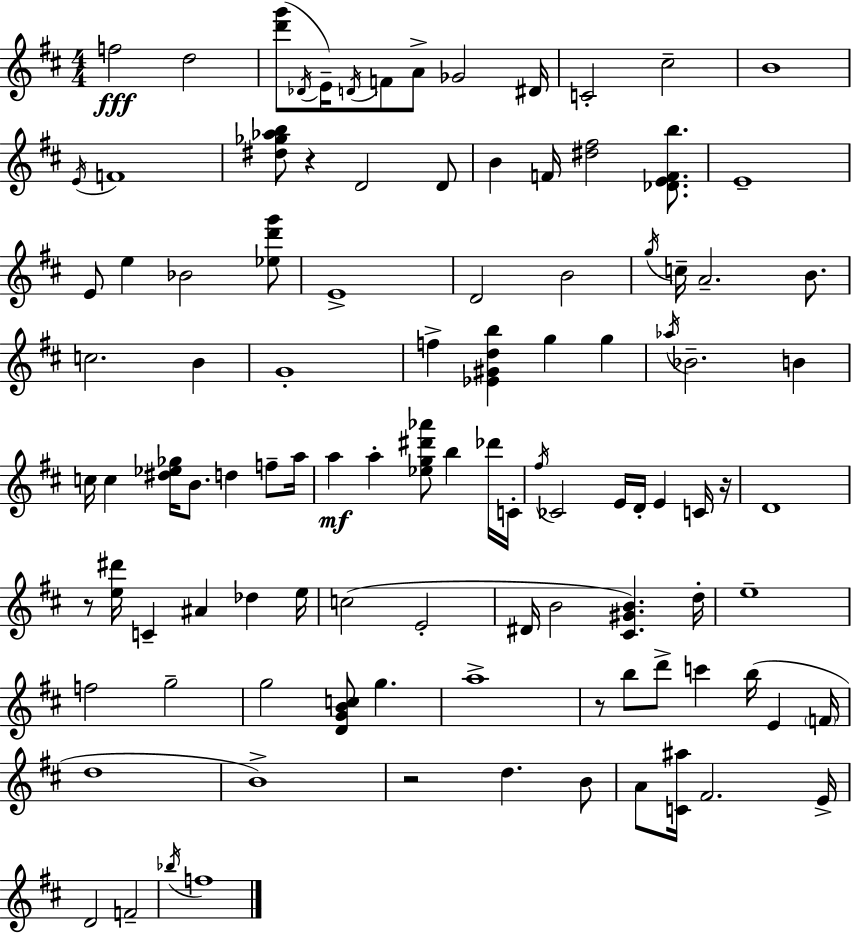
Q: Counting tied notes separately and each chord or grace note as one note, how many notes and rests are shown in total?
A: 105